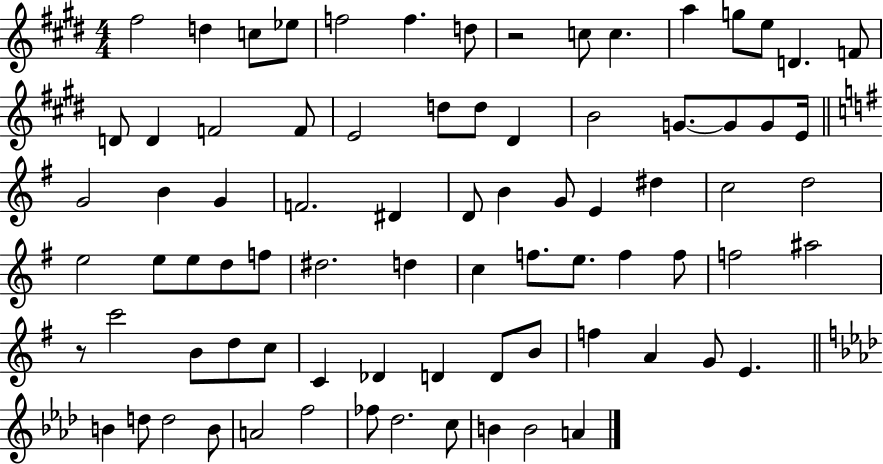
F#5/h D5/q C5/e Eb5/e F5/h F5/q. D5/e R/h C5/e C5/q. A5/q G5/e E5/e D4/q. F4/e D4/e D4/q F4/h F4/e E4/h D5/e D5/e D#4/q B4/h G4/e. G4/e G4/e E4/s G4/h B4/q G4/q F4/h. D#4/q D4/e B4/q G4/e E4/q D#5/q C5/h D5/h E5/h E5/e E5/e D5/e F5/e D#5/h. D5/q C5/q F5/e. E5/e. F5/q F5/e F5/h A#5/h R/e C6/h B4/e D5/e C5/e C4/q Db4/q D4/q D4/e B4/e F5/q A4/q G4/e E4/q. B4/q D5/e D5/h B4/e A4/h F5/h Fb5/e Db5/h. C5/e B4/q B4/h A4/q